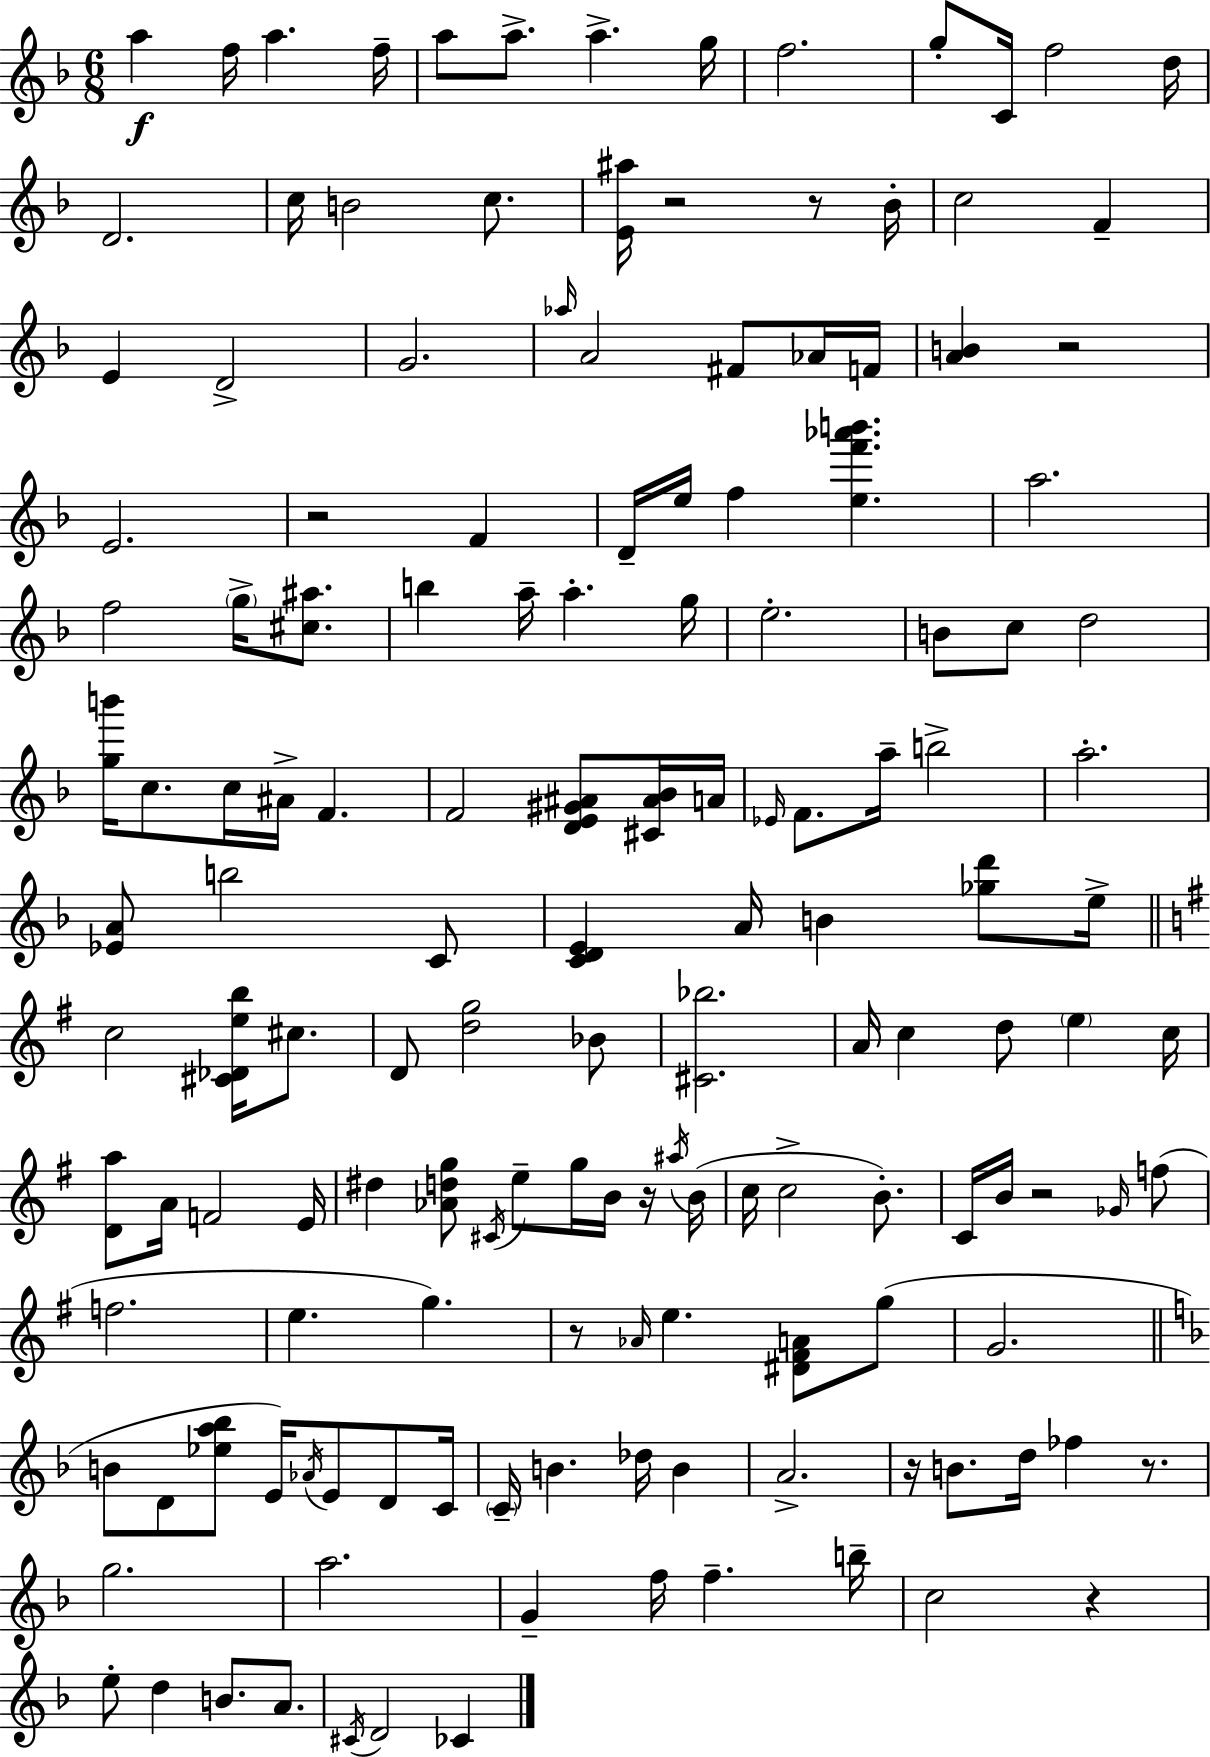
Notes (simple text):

A5/q F5/s A5/q. F5/s A5/e A5/e. A5/q. G5/s F5/h. G5/e C4/s F5/h D5/s D4/h. C5/s B4/h C5/e. [E4,A#5]/s R/h R/e Bb4/s C5/h F4/q E4/q D4/h G4/h. {Ab5/s} A4/h F#4/e Ab4/s F4/s [A4,B4]/q R/h E4/h. R/h F4/q D4/s E5/s F5/q [E5,F6,Ab6,B6]/q. A5/h. F5/h G5/s [C#5,A#5]/e. B5/q A5/s A5/q. G5/s E5/h. B4/e C5/e D5/h [G5,B6]/s C5/e. C5/s A#4/s F4/q. F4/h [D4,E4,G#4,A#4]/e [C#4,A#4,Bb4]/s A4/s {Eb4/s} F4/e. A5/s B5/h A5/h. [Eb4,A4]/e B5/h C4/e [C4,D4,E4]/q A4/s B4/q [Gb5,D6]/e E5/s C5/h [C#4,Db4,E5,B5]/s C#5/e. D4/e [D5,G5]/h Bb4/e [C#4,Bb5]/h. A4/s C5/q D5/e E5/q C5/s [D4,A5]/e A4/s F4/h E4/s D#5/q [Ab4,D5,G5]/e {C#4/s} E5/e G5/s B4/s R/s {A#5/s} B4/s C5/s C5/h B4/e. C4/s B4/s R/h {Gb4/s} F5/e F5/h. E5/q. G5/q. R/e {Ab4/s} E5/q. [D#4,F#4,A4]/e G5/e G4/h. B4/e D4/e [Eb5,A5,Bb5]/e E4/s {Ab4/s} E4/e D4/e C4/s C4/s B4/q. Db5/s B4/q A4/h. R/s B4/e. D5/s Fb5/q R/e. G5/h. A5/h. G4/q F5/s F5/q. B5/s C5/h R/q E5/e D5/q B4/e. A4/e. {C#4/s} D4/h Cb4/q